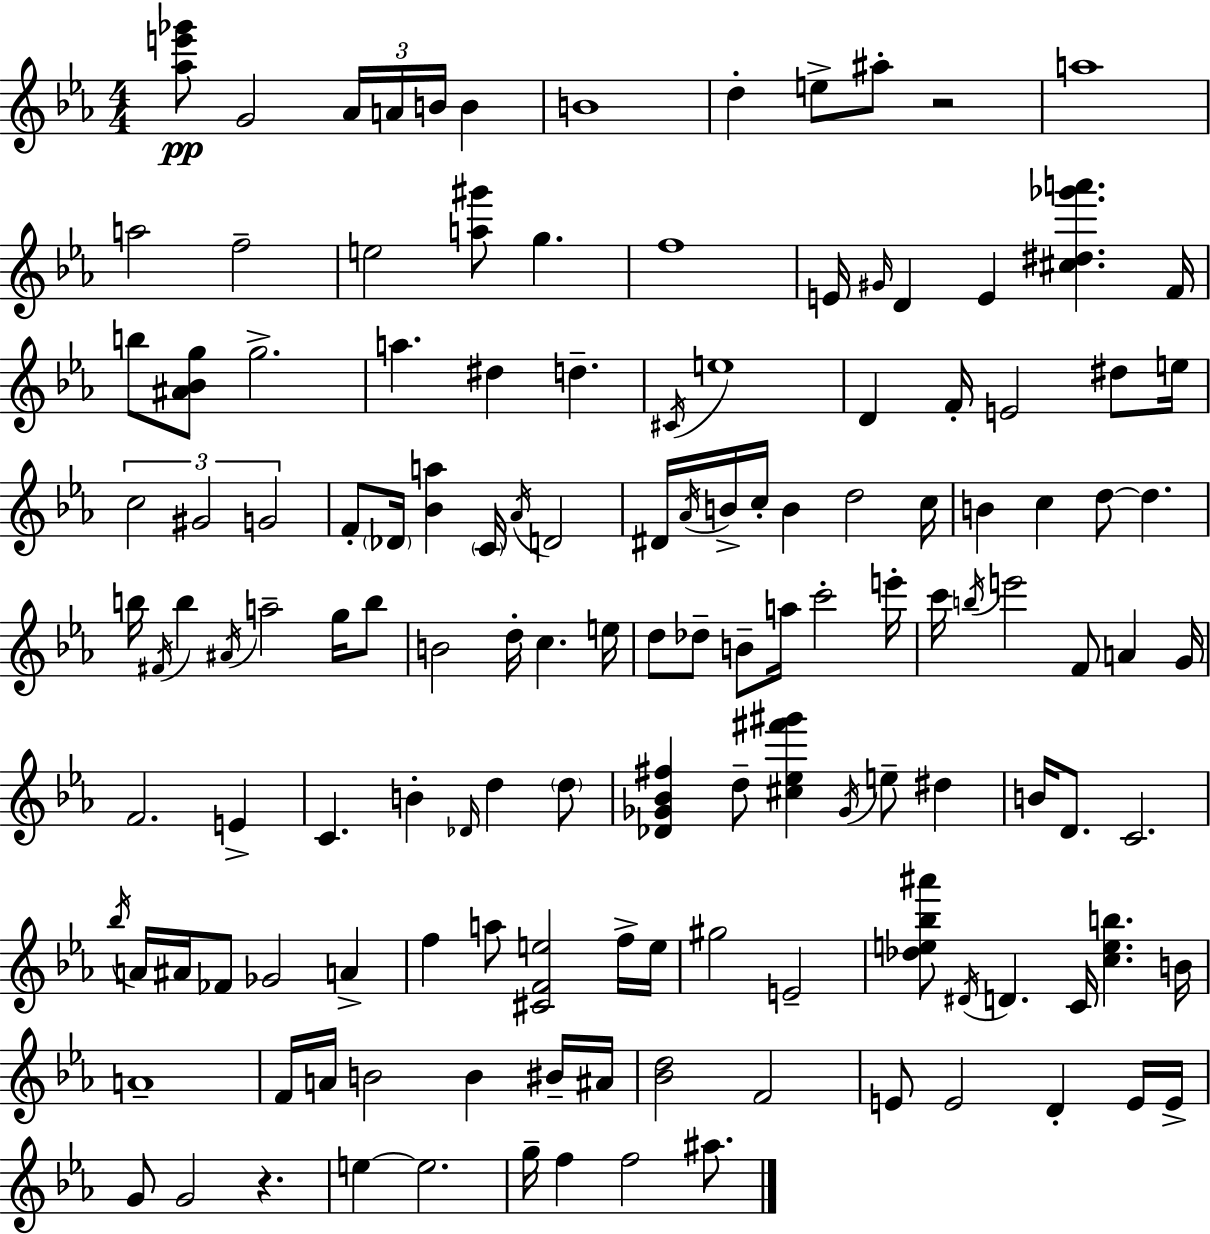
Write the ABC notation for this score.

X:1
T:
M:4/4
L:1/8
K:Cm
!pp![a=e'_g'] =G4 (3A/2 =A/2 =B/2 =B2 | =B8 | .d2 !accent!=e .^a z4 | =a8 |
=a4 !tenuto!f4 | =e4 [=a^g'] =g3 | f8 | =E/2 {^G/2} D2 =E2 [^c^d_g'=a']3 F/2 |
=b [^A_Bg] !accent!g6 | =a3 ^d2 !tenuto!=d3 | {/^C/2} =e8 | D2 .F/2 =E4 ^d =e/2 |
(3c4 ^G4 =G4 | .F _D/2 [B=a]2 C/2 {/_A/2} =D4 | ^D/2 {/A/2} !accent!=B/2 .c/2 =B2 =d4 c/2 | =B2 c2 d- d3 |
=b/2 {/^F/2} =b2 {/^A/2} !tenuto!=a4 g/2 =b | =B4 .d/2 c3 =e/2 | d !tenuto!_d !tenuto!=B =a/2 .c'4 .=e'/2 | c'/2 {/=b/2} =e'4 F =A2 G/2 |
F6 !accent!=E2 | C3 .=B2 {_D/2} =d2 =d | [_D_GB^f]2 !tenuto!=d [^ce^f'^g']2 {/_G/2} !tenuto!=e ^d2 | =B/2 D3/2 C6 |
{/b/2} =A/2 ^A/2 _F _G4 !accent!=A2 | f2 =a [^CF=e]4 !accent!f/2 =e/2 | ^g4 !tenuto!=E4 | [_d=eb^a'] {/^D/2} =D3 C/2 [c=e=b]3 =B/2 |
!tenuto!=A8 | F/2 =A/2 =B4 =B2 !tenuto!^B/2 ^A/2 | [Bd]4 F4 | =E =E4 .D2 =E/2 !accent!=E/2 |
G G4 z3 | =e2- =e6 | !tenuto!g/2 f2 f4 ^a3/2 |]